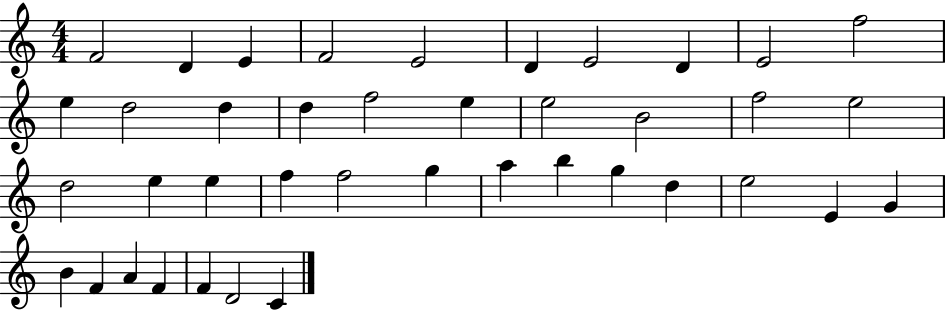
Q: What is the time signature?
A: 4/4